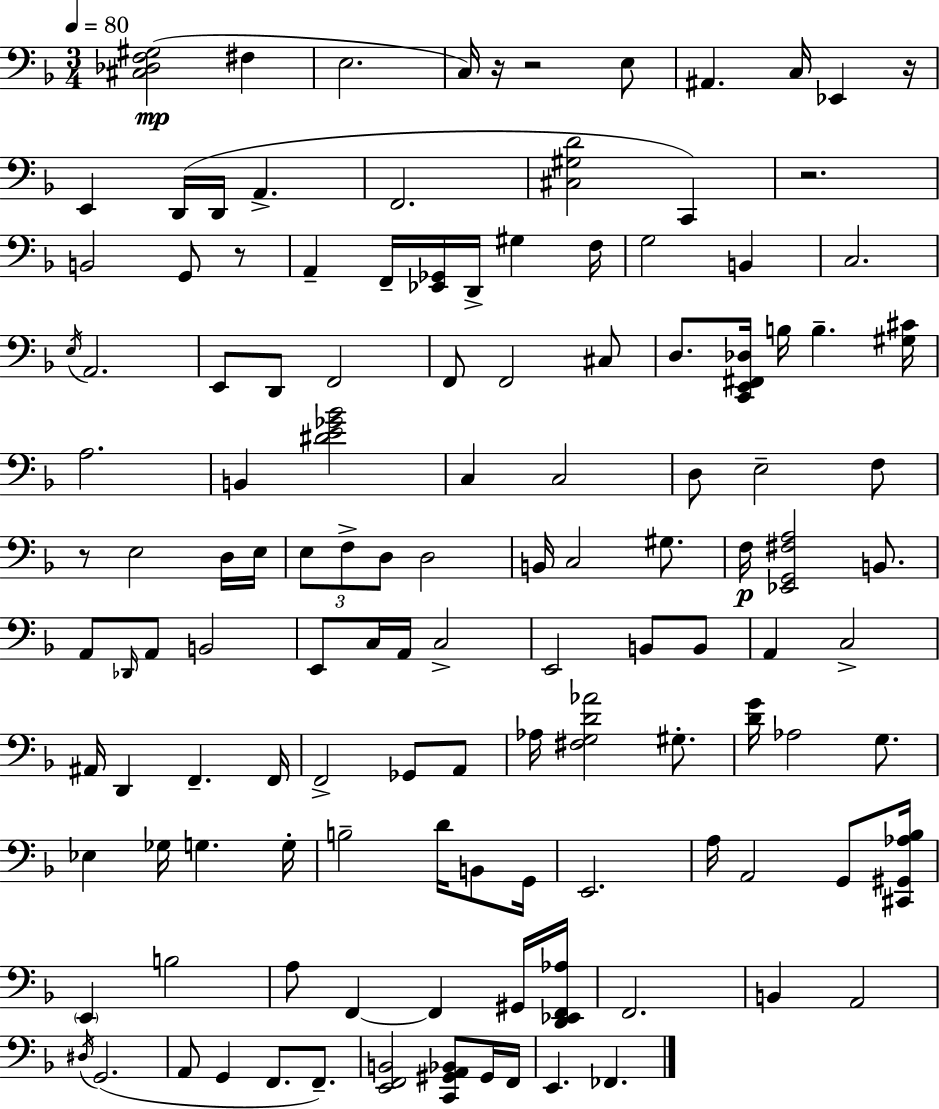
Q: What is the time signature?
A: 3/4